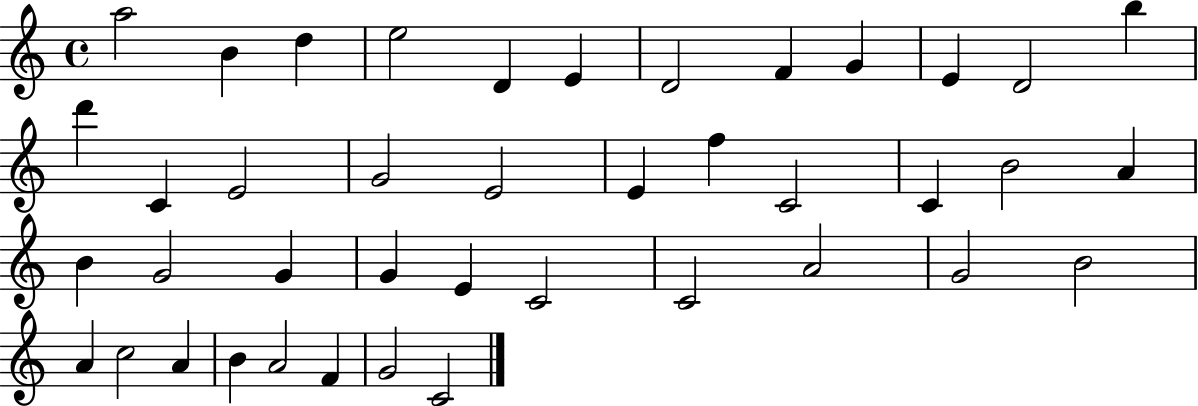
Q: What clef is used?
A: treble